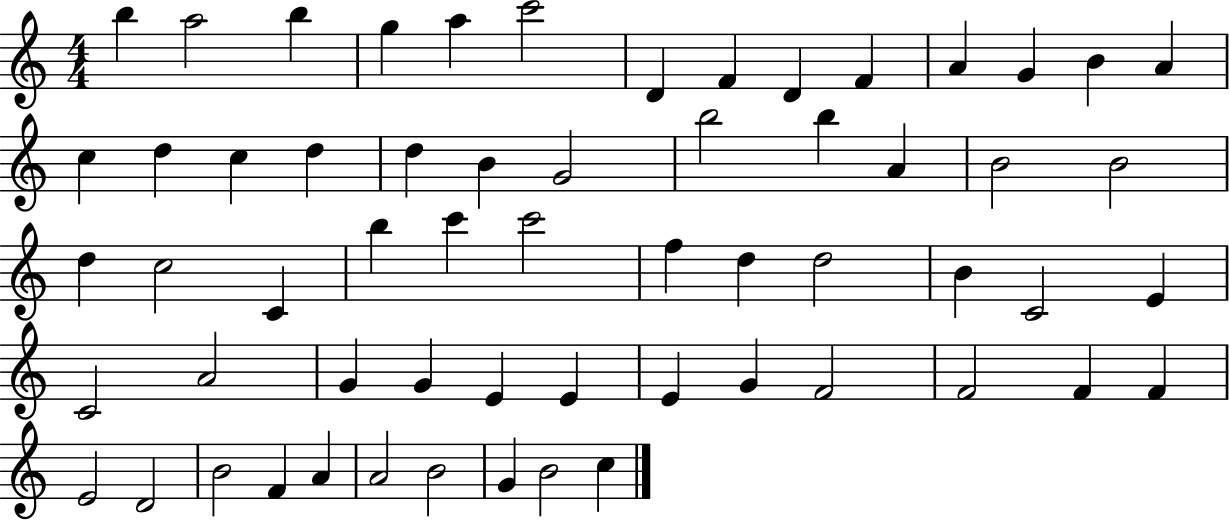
X:1
T:
M:4/4
L:1/8
K:C
b2 a4 b2 | g2 a2 c'4 | D2 F2 D2 F2 | A2 G2 B2 A2 |
c2 d2 c2 d2 | d2 B2 G4 | b4 b2 A2 | B4 B4 |
d2 c4 C2 | b2 c'2 c'4 | f2 d2 d4 | B2 C4 E2 |
C4 A4 | G2 G2 E2 E2 | E2 G2 F4 | F4 F2 F2 |
E4 D4 | B4 F2 A2 | A4 B4 | G2 B4 c2 |]